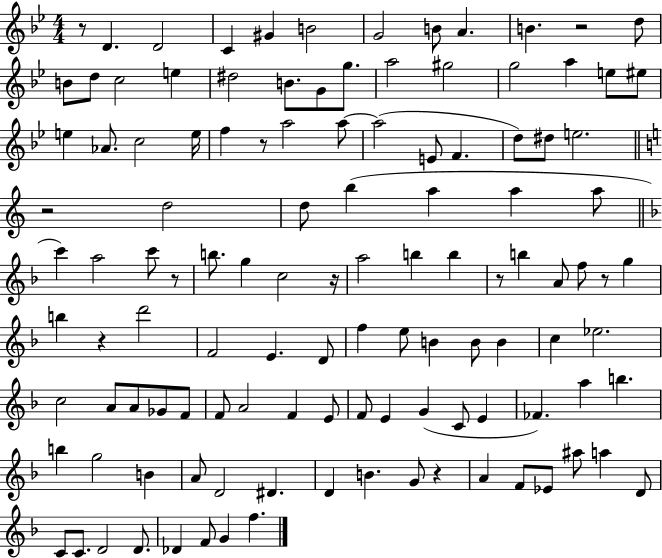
X:1
T:
M:4/4
L:1/8
K:Bb
z D3 D4 | C2 ^G2 =B4 | G4 =B A3 | =B3 z4 d |
=B d c4 =e2 | ^d4 =B3/2 G g3/2 | a4 ^g4 | g4 a2 =e ^e |
=e2 _A3/2 c4 =e/2 | f2 z a4 a- | (a4 =E F3 | d) ^d =e6 ||
K:C
z4 d4 | d (b2 a2 a2 a ||
K:F
c'2) a4 c' z | =b3/2 g2 c4 z/2 | a4 =b2 =b2 | z =b2 A f z g2 |
=b2 z2 d'4 | F4 E3 D | f2 e =B2 =B =B2 | c2 _e6 |
c4 A A _G F | F A4 F2 E | F E2 (G2 C E2 | _F3) a2 =b3 |
=b2 g4 =B2 | A D4 ^D3 | D2 =B3 G z2 | A2 F _E ^a =a2 D |
C C3/2 D4 D3/2 | _D2 F G2 f3 |]